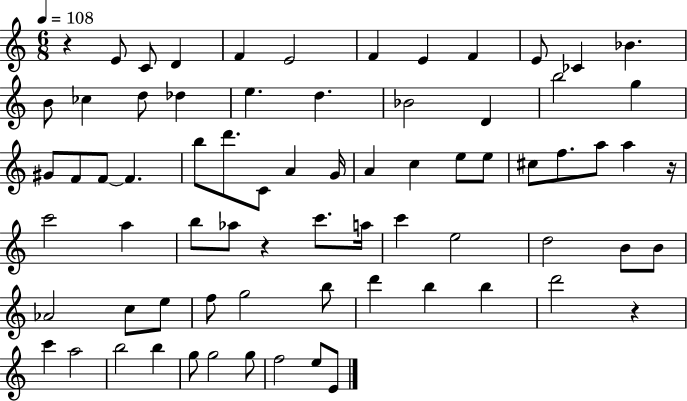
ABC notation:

X:1
T:
M:6/8
L:1/8
Q:1/4=108
K:C
z2 E C D2 | F2 E4 | F2 E2 F2 | E _C2 _B3 |
B _c2 d _d2 | e3 d3 | _B4 D2 | b4 g2 |
^G F F- F3 | b d'3/2 C A2 G/2 | A2 c2 e e | ^c f3/2 a a2 z/2 |
c'4 a2 | b _a z2 c'3/2 =a/2 | c'2 e4 | d4 B B |
_A4 c e | f g4 b | d'2 b2 b2 | d'4 z2 |
c'2 a4 | b4 b2 | g g4 g | f4 e E |]